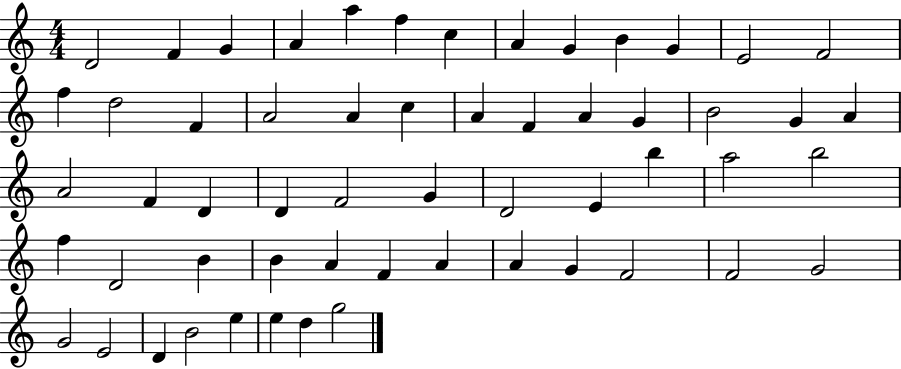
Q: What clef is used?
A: treble